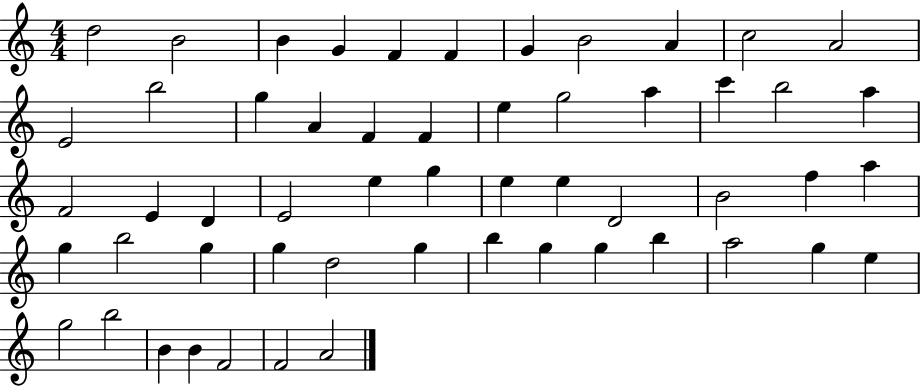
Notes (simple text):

D5/h B4/h B4/q G4/q F4/q F4/q G4/q B4/h A4/q C5/h A4/h E4/h B5/h G5/q A4/q F4/q F4/q E5/q G5/h A5/q C6/q B5/h A5/q F4/h E4/q D4/q E4/h E5/q G5/q E5/q E5/q D4/h B4/h F5/q A5/q G5/q B5/h G5/q G5/q D5/h G5/q B5/q G5/q G5/q B5/q A5/h G5/q E5/q G5/h B5/h B4/q B4/q F4/h F4/h A4/h